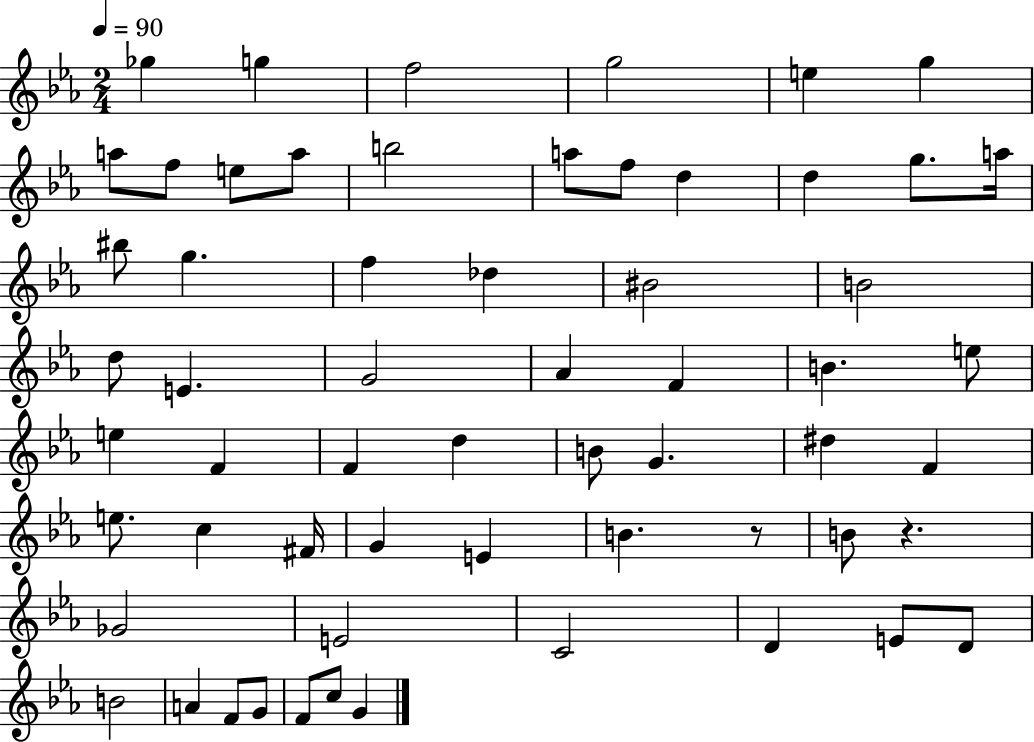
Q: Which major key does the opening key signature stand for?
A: Eb major